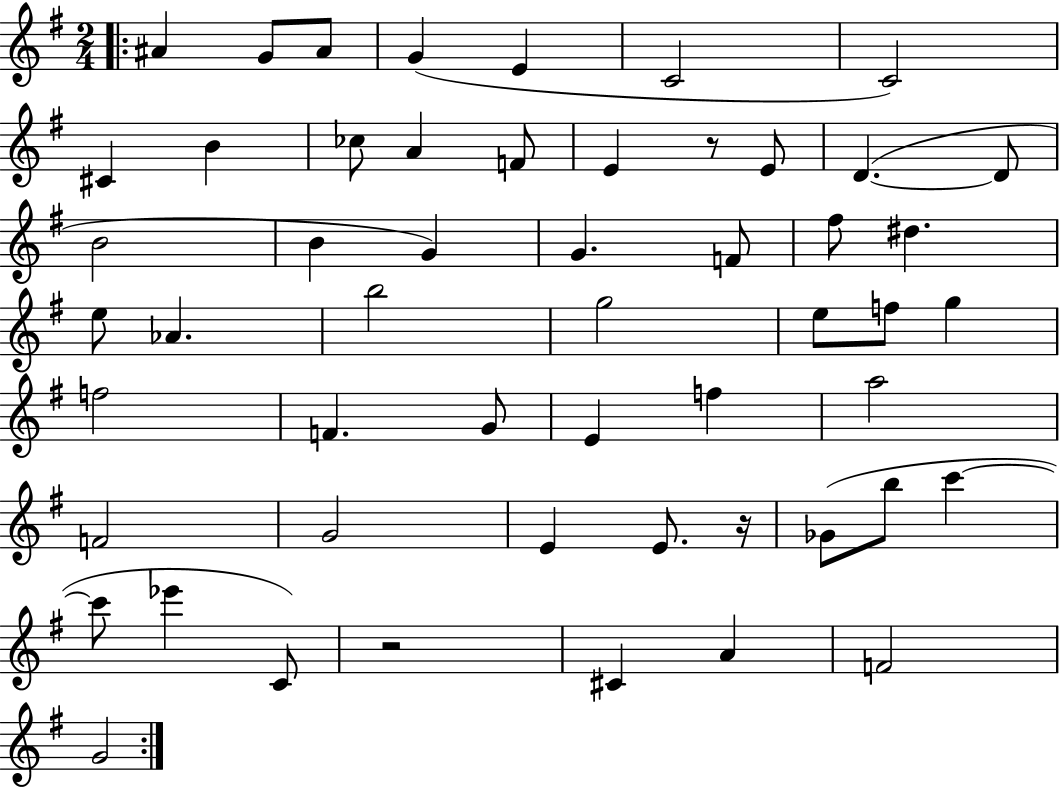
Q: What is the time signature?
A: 2/4